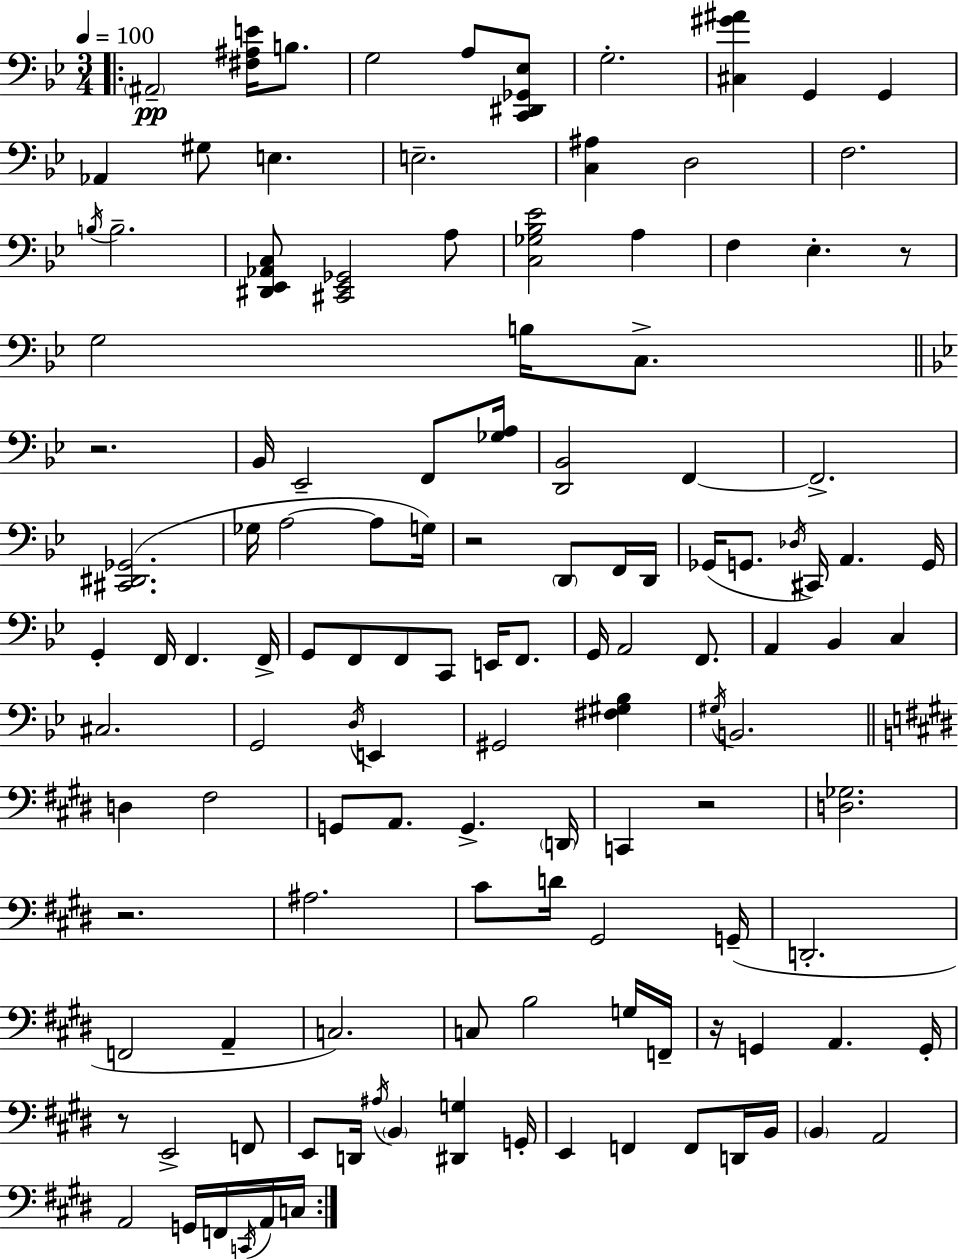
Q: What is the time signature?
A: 3/4